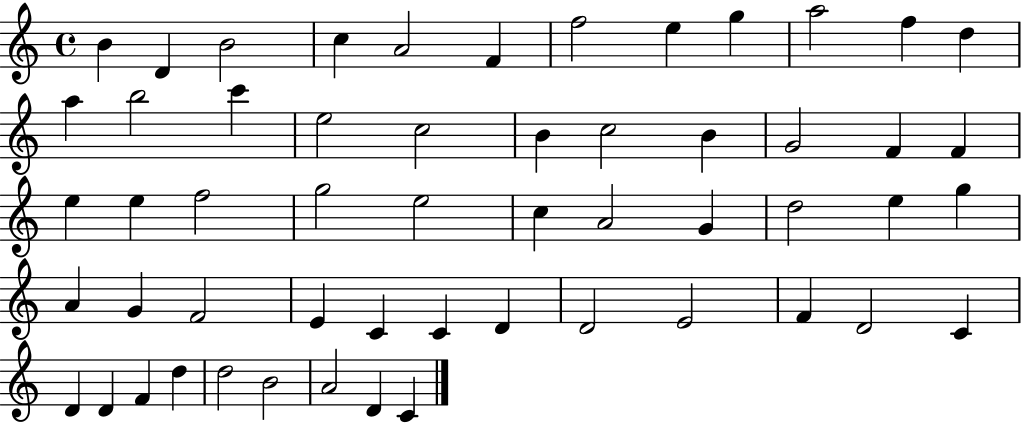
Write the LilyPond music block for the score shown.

{
  \clef treble
  \time 4/4
  \defaultTimeSignature
  \key c \major
  b'4 d'4 b'2 | c''4 a'2 f'4 | f''2 e''4 g''4 | a''2 f''4 d''4 | \break a''4 b''2 c'''4 | e''2 c''2 | b'4 c''2 b'4 | g'2 f'4 f'4 | \break e''4 e''4 f''2 | g''2 e''2 | c''4 a'2 g'4 | d''2 e''4 g''4 | \break a'4 g'4 f'2 | e'4 c'4 c'4 d'4 | d'2 e'2 | f'4 d'2 c'4 | \break d'4 d'4 f'4 d''4 | d''2 b'2 | a'2 d'4 c'4 | \bar "|."
}